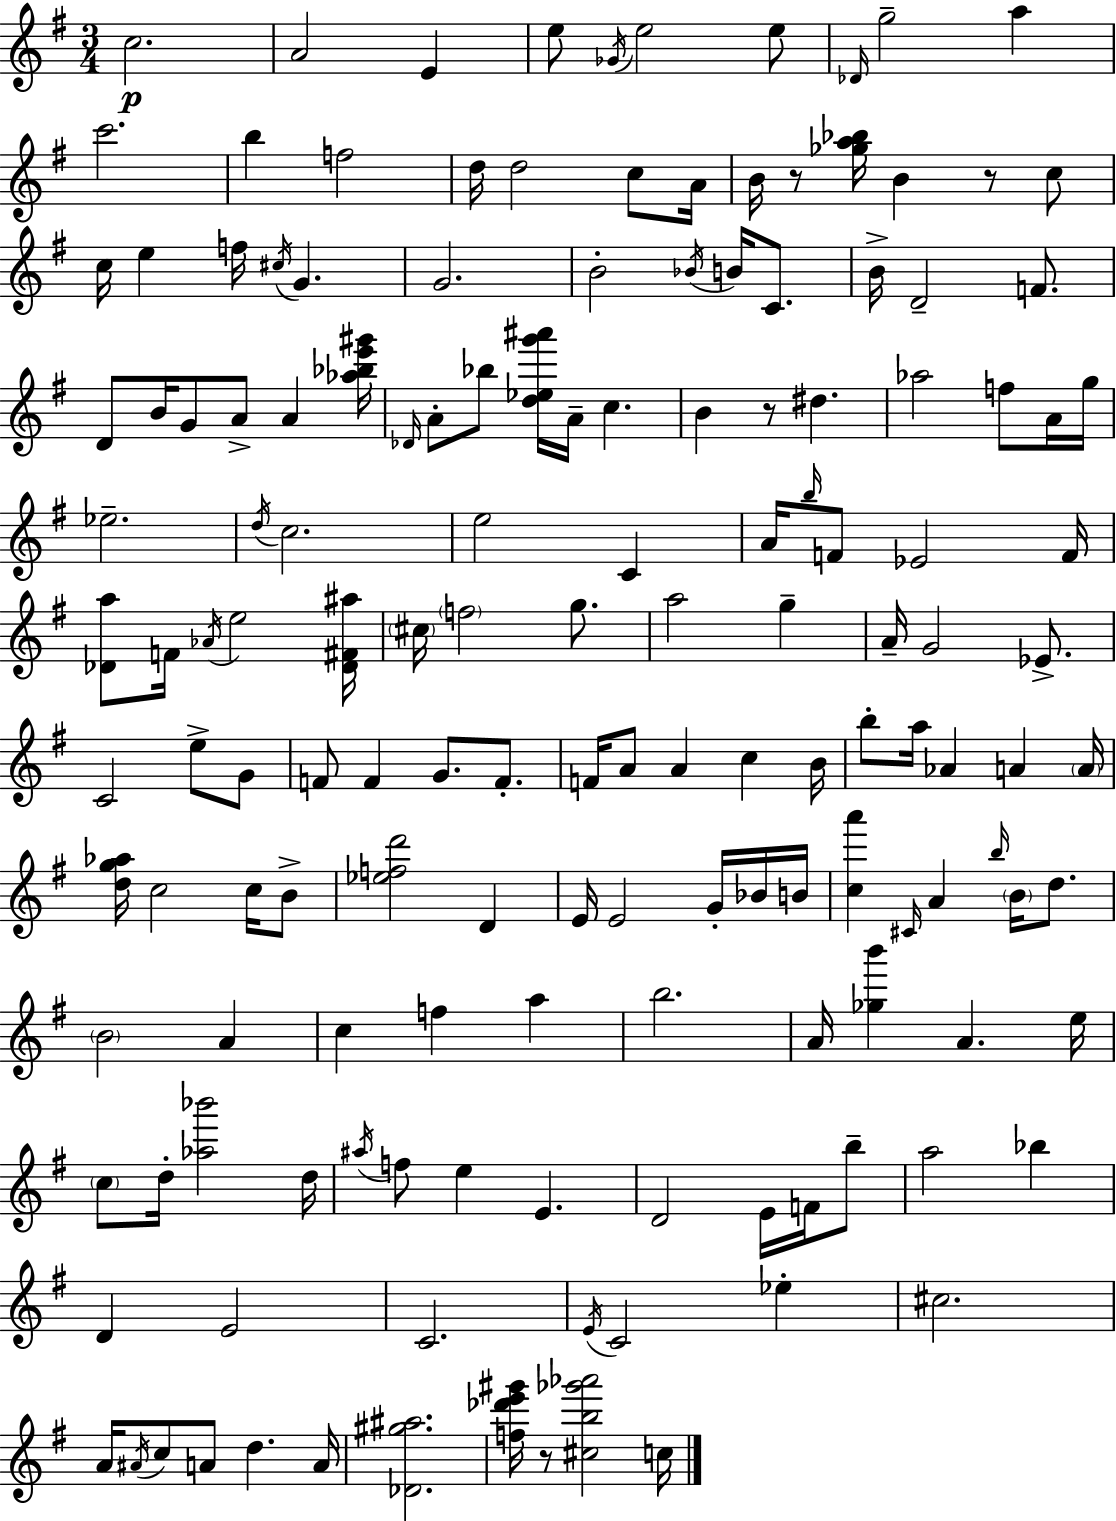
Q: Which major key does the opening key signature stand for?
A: G major